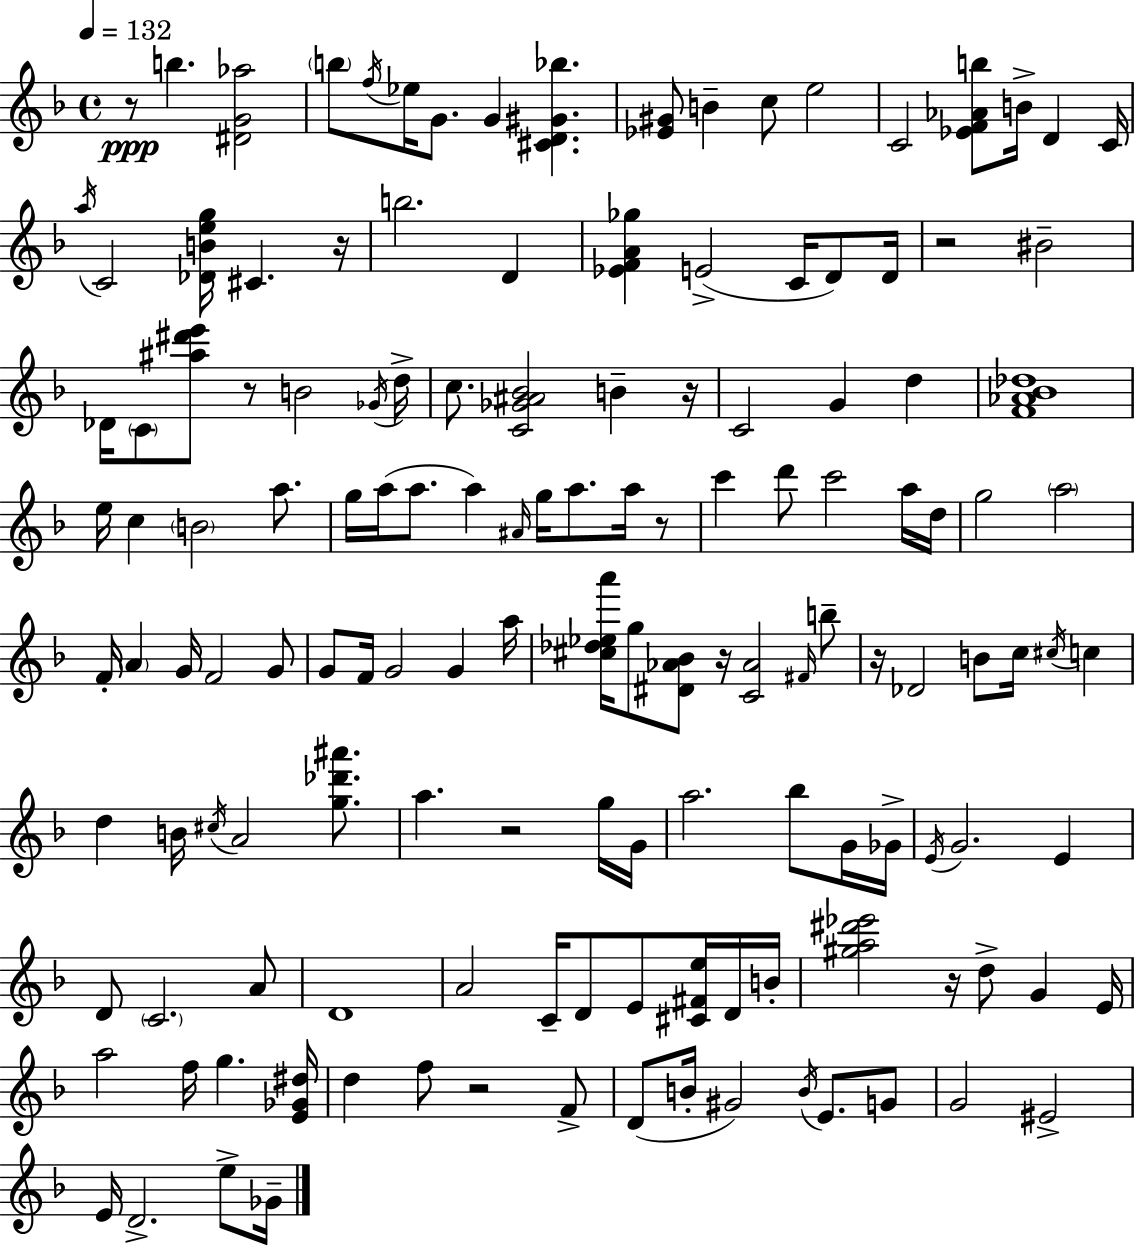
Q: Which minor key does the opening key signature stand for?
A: D minor